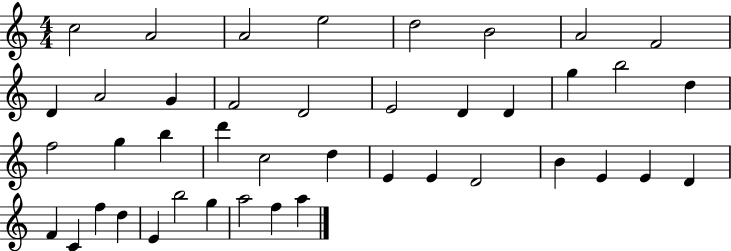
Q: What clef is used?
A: treble